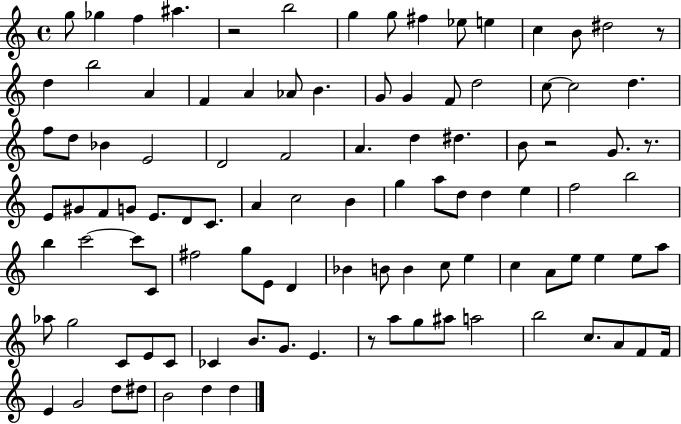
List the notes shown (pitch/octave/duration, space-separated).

G5/e Gb5/q F5/q A#5/q. R/h B5/h G5/q G5/e F#5/q Eb5/e E5/q C5/q B4/e D#5/h R/e D5/q B5/h A4/q F4/q A4/q Ab4/e B4/q. G4/e G4/q F4/e D5/h C5/e C5/h D5/q. F5/e D5/e Bb4/q E4/h D4/h F4/h A4/q. D5/q D#5/q. B4/e R/h G4/e. R/e. E4/e G#4/e F4/e G4/e E4/e. D4/e C4/e. A4/q C5/h B4/q G5/q A5/e D5/e D5/q E5/q F5/h B5/h B5/q C6/h C6/e C4/e F#5/h G5/e E4/e D4/q Bb4/q B4/e B4/q C5/e E5/q C5/q A4/e E5/e E5/q E5/e A5/e Ab5/e G5/h C4/e E4/e C4/e Cb4/q B4/e. G4/e. E4/q. R/e A5/e G5/e A#5/e A5/h B5/h C5/e. A4/e F4/e F4/s E4/q G4/h D5/e D#5/e B4/h D5/q D5/q